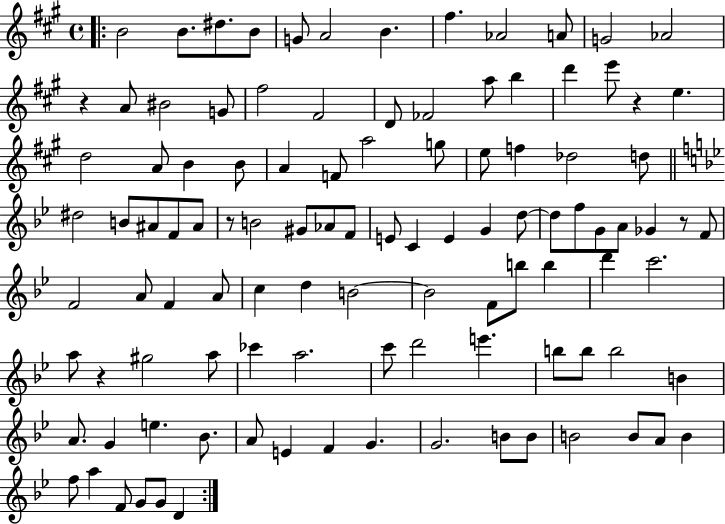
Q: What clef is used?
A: treble